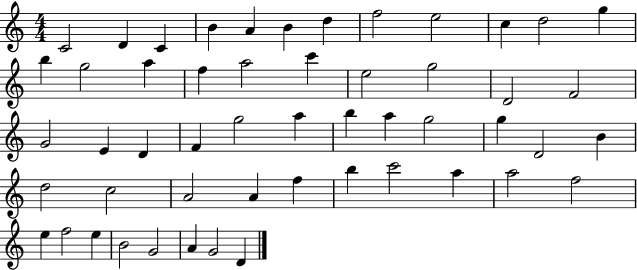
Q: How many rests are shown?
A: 0